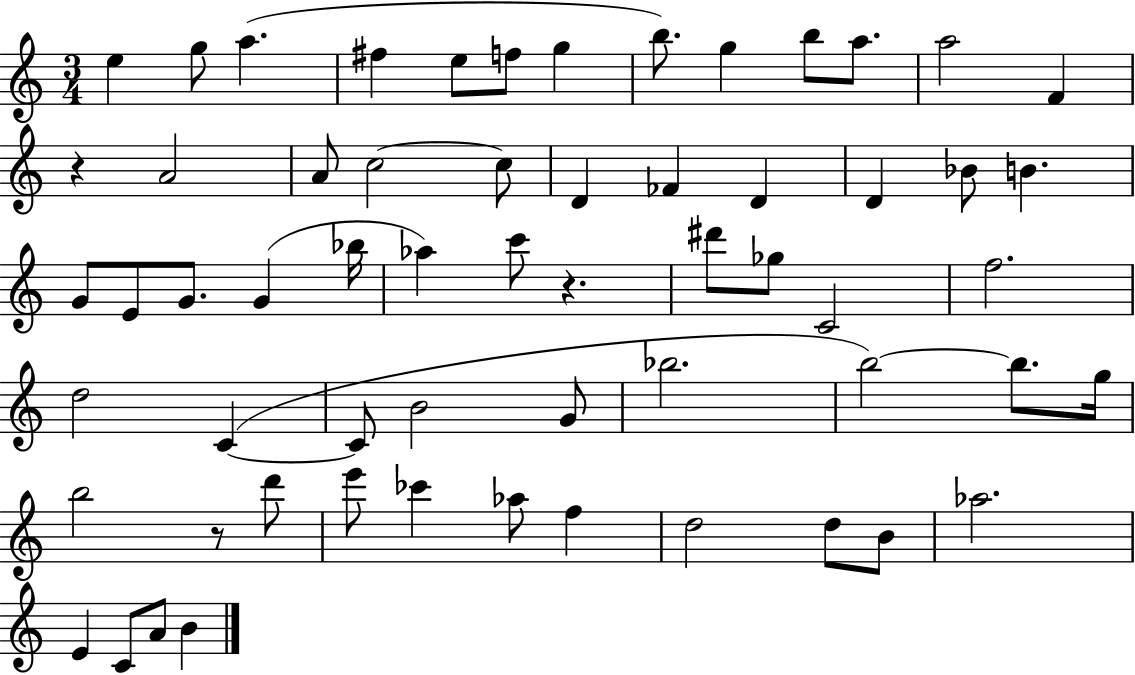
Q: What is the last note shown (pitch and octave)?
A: B4